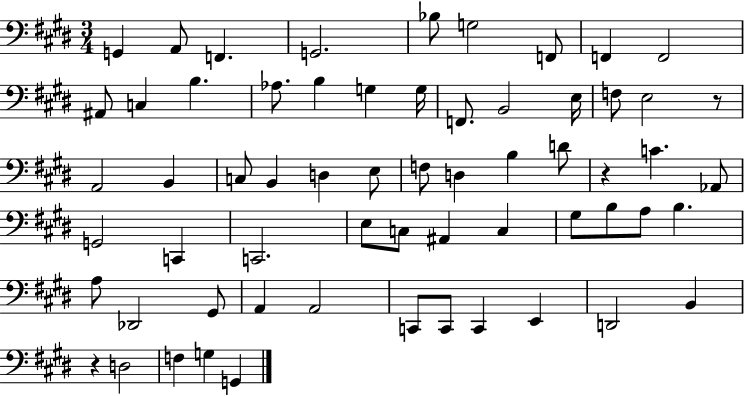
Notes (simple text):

G2/q A2/e F2/q. G2/h. Bb3/e G3/h F2/e F2/q F2/h A#2/e C3/q B3/q. Ab3/e. B3/q G3/q G3/s F2/e. B2/h E3/s F3/e E3/h R/e A2/h B2/q C3/e B2/q D3/q E3/e F3/e D3/q B3/q D4/e R/q C4/q. Ab2/e G2/h C2/q C2/h. E3/e C3/e A#2/q C3/q G#3/e B3/e A3/e B3/q. A3/e Db2/h G#2/e A2/q A2/h C2/e C2/e C2/q E2/q D2/h B2/q R/q D3/h F3/q G3/q G2/q